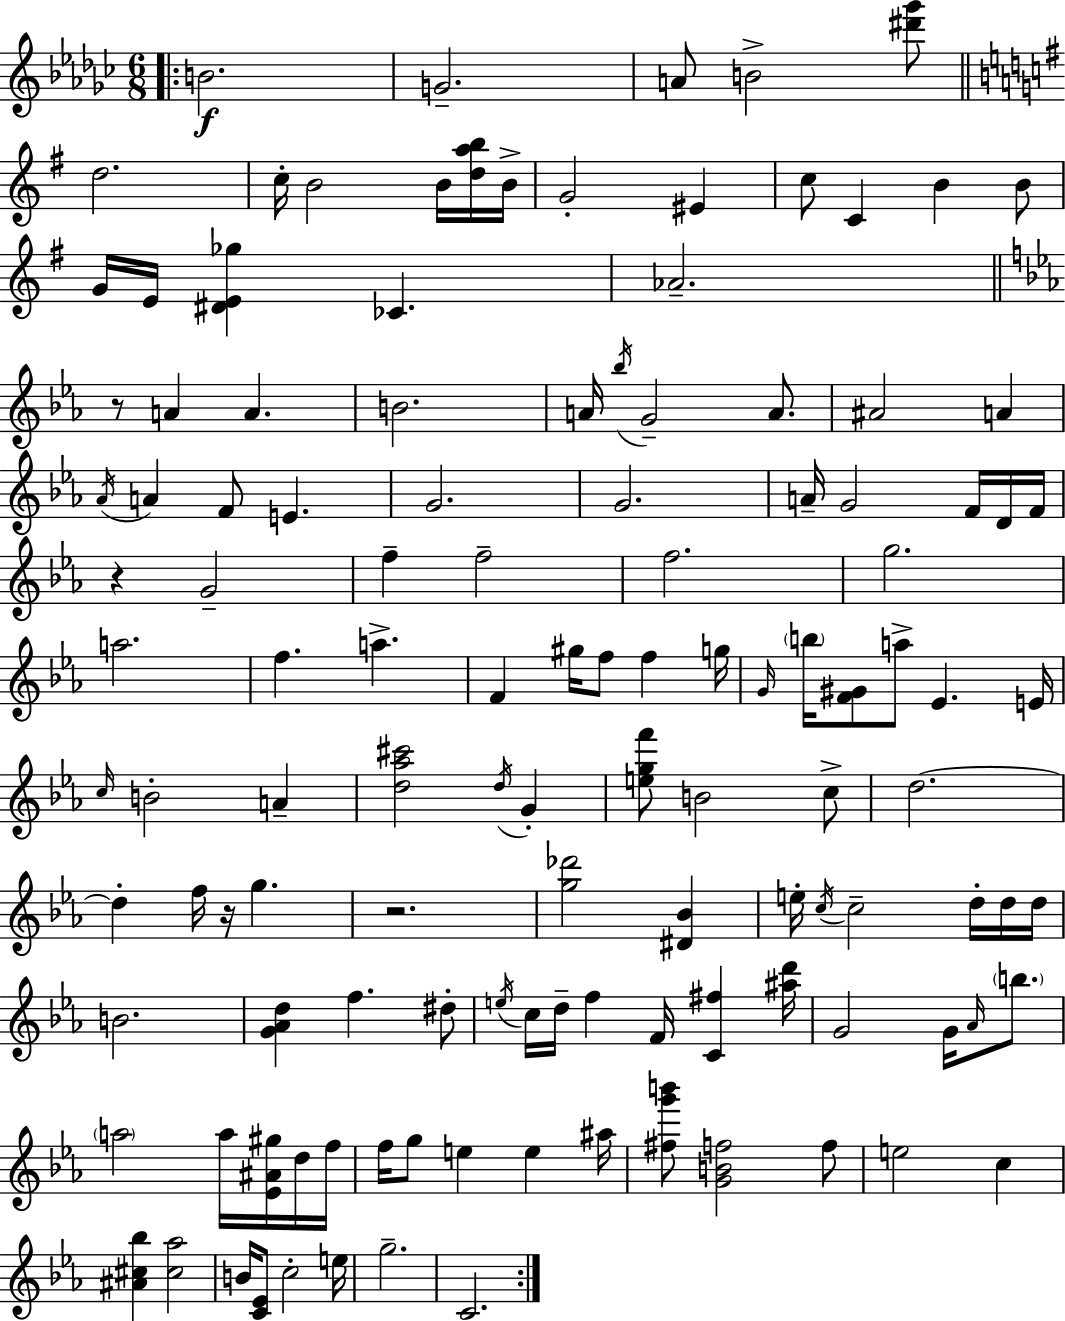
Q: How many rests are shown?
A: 4